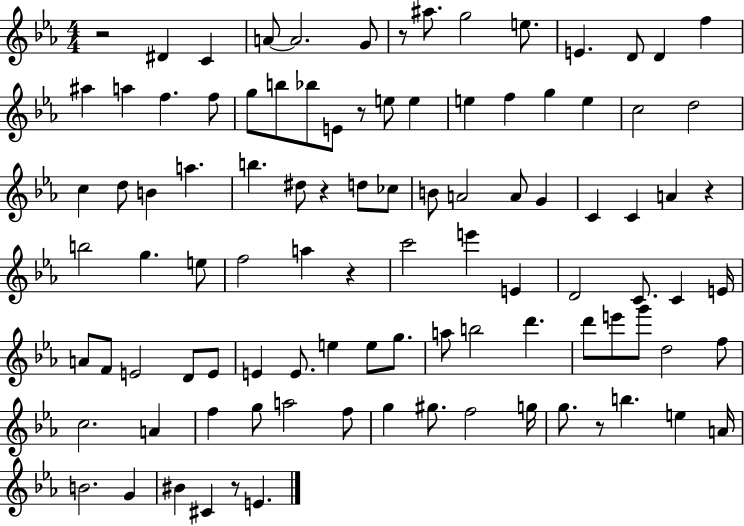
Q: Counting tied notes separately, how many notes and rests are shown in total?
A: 100